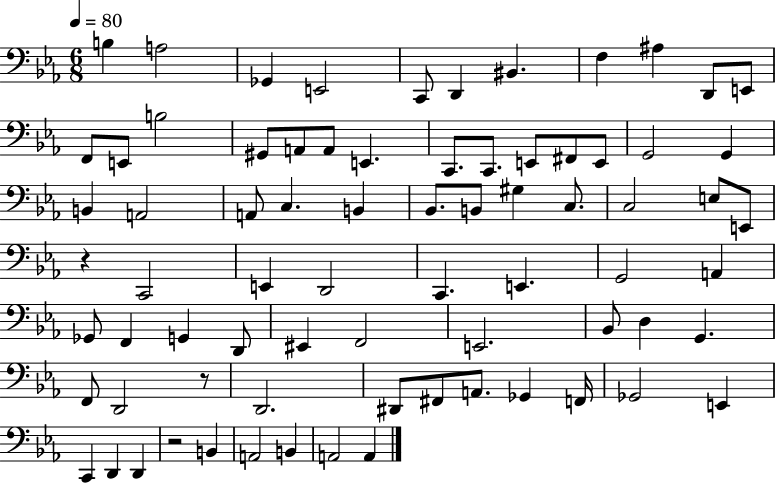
{
  \clef bass
  \numericTimeSignature
  \time 6/8
  \key ees \major
  \tempo 4 = 80
  b4 a2 | ges,4 e,2 | c,8 d,4 bis,4. | f4 ais4 d,8 e,8 | \break f,8 e,8 b2 | gis,8 a,8 a,8 e,4. | c,8. c,8. e,8 fis,8 e,8 | g,2 g,4 | \break b,4 a,2 | a,8 c4. b,4 | bes,8. b,8 gis4 c8. | c2 e8 e,8 | \break r4 c,2 | e,4 d,2 | c,4. e,4. | g,2 a,4 | \break ges,8 f,4 g,4 d,8 | eis,4 f,2 | e,2. | bes,8 d4 g,4. | \break f,8 d,2 r8 | d,2. | dis,8 fis,8 a,8. ges,4 f,16 | ges,2 e,4 | \break c,4 d,4 d,4 | r2 b,4 | a,2 b,4 | a,2 a,4 | \break \bar "|."
}